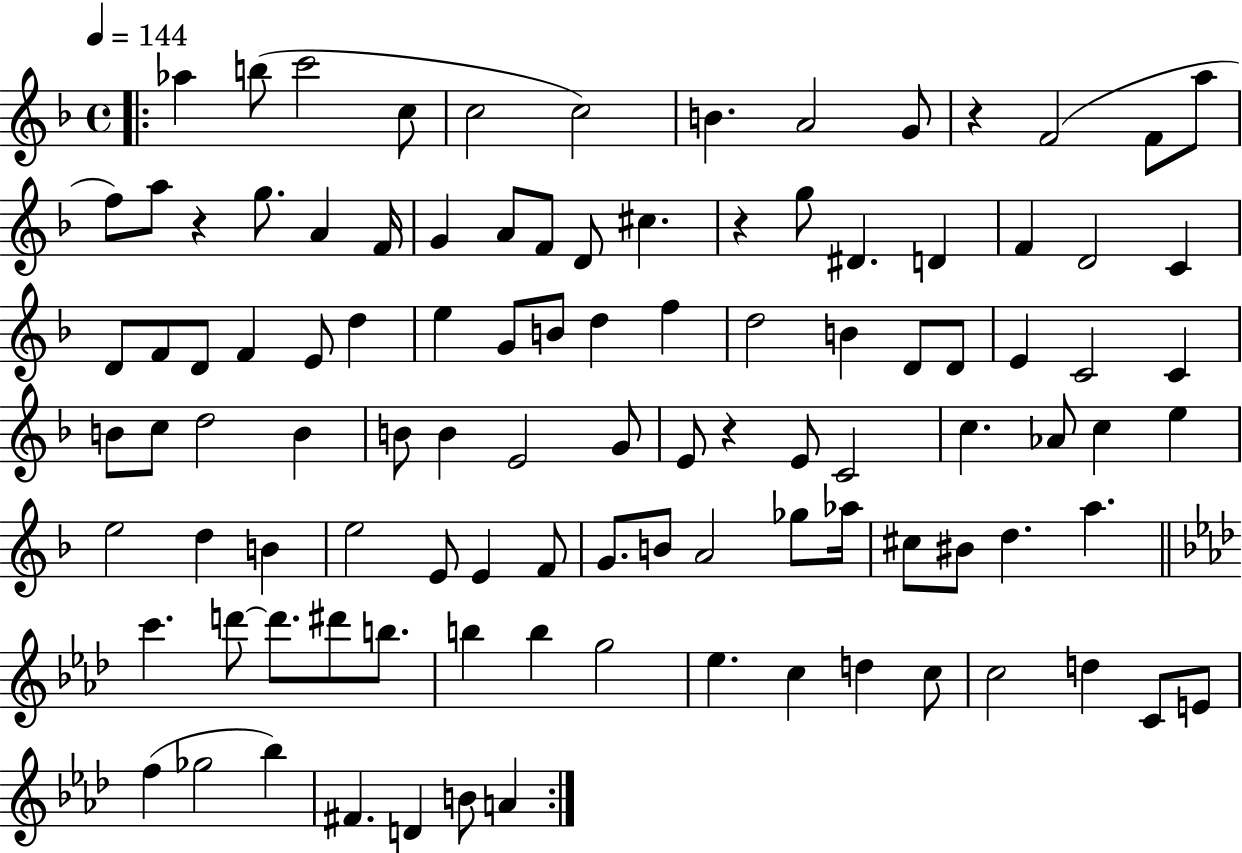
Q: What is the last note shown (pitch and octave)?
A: A4